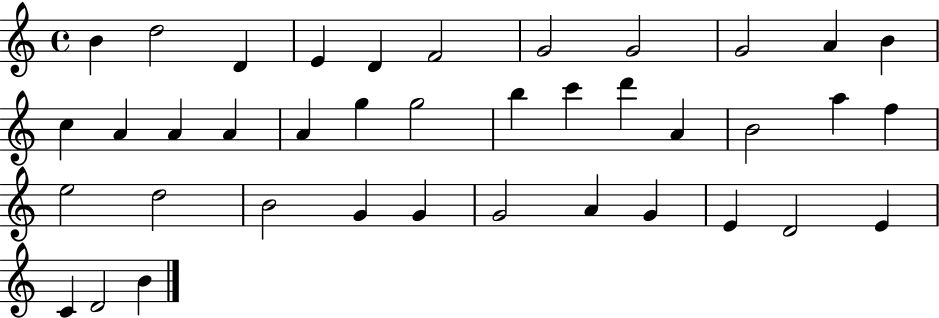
X:1
T:
M:C
L:1/8
K:C
B2 d4 D2 | E2 D2 F4 | G4 G4 | G4 A2 B2 |
c2 A2 A2 A2 | A2 g2 g4 | b2 c'2 d'2 A2 | B4 a2 f2 |
e4 d4 | B4 G2 G2 | G4 A2 G2 | E2 D4 E2 |
C2 D4 B2 |]